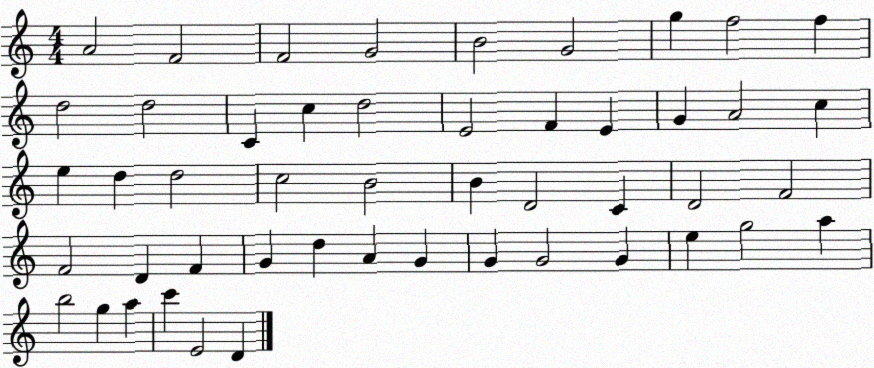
X:1
T:
M:4/4
L:1/8
K:C
A4 F4 | F4 G4 | B4 G4 | g2 f4 f2 |
d4 d4 | C2 c2 d4 | E4 F2 E2 | G2 A4 c2 |
e2 d2 d4 | c4 B4 | B2 D4 C2 | D4 F4 |
F4 D2 F2 | G2 d2 A2 G2 | G2 G4 G2 | e2 g4 a2 |
b4 g2 a2 | c'2 E4 D2 |]